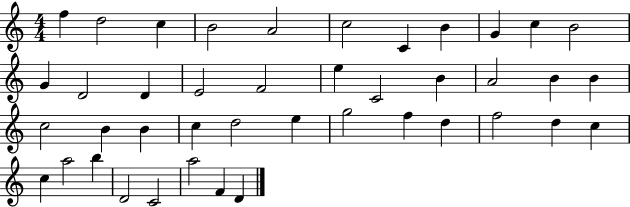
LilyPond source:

{
  \clef treble
  \numericTimeSignature
  \time 4/4
  \key c \major
  f''4 d''2 c''4 | b'2 a'2 | c''2 c'4 b'4 | g'4 c''4 b'2 | \break g'4 d'2 d'4 | e'2 f'2 | e''4 c'2 b'4 | a'2 b'4 b'4 | \break c''2 b'4 b'4 | c''4 d''2 e''4 | g''2 f''4 d''4 | f''2 d''4 c''4 | \break c''4 a''2 b''4 | d'2 c'2 | a''2 f'4 d'4 | \bar "|."
}